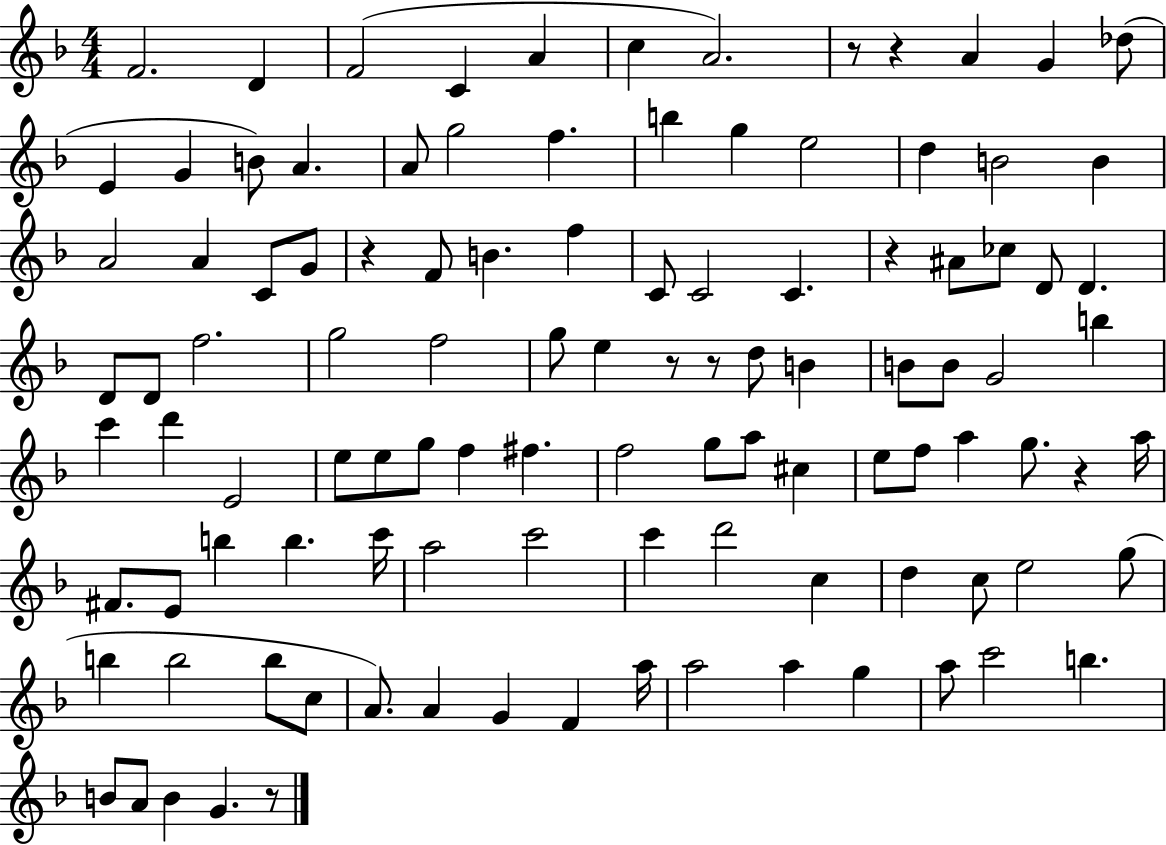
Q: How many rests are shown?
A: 8